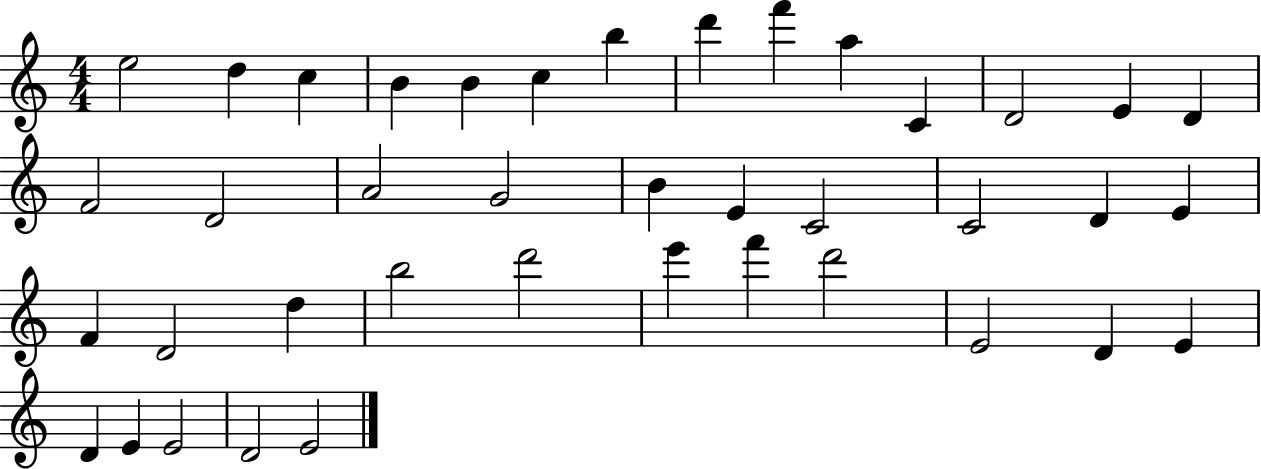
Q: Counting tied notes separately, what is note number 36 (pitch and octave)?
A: D4